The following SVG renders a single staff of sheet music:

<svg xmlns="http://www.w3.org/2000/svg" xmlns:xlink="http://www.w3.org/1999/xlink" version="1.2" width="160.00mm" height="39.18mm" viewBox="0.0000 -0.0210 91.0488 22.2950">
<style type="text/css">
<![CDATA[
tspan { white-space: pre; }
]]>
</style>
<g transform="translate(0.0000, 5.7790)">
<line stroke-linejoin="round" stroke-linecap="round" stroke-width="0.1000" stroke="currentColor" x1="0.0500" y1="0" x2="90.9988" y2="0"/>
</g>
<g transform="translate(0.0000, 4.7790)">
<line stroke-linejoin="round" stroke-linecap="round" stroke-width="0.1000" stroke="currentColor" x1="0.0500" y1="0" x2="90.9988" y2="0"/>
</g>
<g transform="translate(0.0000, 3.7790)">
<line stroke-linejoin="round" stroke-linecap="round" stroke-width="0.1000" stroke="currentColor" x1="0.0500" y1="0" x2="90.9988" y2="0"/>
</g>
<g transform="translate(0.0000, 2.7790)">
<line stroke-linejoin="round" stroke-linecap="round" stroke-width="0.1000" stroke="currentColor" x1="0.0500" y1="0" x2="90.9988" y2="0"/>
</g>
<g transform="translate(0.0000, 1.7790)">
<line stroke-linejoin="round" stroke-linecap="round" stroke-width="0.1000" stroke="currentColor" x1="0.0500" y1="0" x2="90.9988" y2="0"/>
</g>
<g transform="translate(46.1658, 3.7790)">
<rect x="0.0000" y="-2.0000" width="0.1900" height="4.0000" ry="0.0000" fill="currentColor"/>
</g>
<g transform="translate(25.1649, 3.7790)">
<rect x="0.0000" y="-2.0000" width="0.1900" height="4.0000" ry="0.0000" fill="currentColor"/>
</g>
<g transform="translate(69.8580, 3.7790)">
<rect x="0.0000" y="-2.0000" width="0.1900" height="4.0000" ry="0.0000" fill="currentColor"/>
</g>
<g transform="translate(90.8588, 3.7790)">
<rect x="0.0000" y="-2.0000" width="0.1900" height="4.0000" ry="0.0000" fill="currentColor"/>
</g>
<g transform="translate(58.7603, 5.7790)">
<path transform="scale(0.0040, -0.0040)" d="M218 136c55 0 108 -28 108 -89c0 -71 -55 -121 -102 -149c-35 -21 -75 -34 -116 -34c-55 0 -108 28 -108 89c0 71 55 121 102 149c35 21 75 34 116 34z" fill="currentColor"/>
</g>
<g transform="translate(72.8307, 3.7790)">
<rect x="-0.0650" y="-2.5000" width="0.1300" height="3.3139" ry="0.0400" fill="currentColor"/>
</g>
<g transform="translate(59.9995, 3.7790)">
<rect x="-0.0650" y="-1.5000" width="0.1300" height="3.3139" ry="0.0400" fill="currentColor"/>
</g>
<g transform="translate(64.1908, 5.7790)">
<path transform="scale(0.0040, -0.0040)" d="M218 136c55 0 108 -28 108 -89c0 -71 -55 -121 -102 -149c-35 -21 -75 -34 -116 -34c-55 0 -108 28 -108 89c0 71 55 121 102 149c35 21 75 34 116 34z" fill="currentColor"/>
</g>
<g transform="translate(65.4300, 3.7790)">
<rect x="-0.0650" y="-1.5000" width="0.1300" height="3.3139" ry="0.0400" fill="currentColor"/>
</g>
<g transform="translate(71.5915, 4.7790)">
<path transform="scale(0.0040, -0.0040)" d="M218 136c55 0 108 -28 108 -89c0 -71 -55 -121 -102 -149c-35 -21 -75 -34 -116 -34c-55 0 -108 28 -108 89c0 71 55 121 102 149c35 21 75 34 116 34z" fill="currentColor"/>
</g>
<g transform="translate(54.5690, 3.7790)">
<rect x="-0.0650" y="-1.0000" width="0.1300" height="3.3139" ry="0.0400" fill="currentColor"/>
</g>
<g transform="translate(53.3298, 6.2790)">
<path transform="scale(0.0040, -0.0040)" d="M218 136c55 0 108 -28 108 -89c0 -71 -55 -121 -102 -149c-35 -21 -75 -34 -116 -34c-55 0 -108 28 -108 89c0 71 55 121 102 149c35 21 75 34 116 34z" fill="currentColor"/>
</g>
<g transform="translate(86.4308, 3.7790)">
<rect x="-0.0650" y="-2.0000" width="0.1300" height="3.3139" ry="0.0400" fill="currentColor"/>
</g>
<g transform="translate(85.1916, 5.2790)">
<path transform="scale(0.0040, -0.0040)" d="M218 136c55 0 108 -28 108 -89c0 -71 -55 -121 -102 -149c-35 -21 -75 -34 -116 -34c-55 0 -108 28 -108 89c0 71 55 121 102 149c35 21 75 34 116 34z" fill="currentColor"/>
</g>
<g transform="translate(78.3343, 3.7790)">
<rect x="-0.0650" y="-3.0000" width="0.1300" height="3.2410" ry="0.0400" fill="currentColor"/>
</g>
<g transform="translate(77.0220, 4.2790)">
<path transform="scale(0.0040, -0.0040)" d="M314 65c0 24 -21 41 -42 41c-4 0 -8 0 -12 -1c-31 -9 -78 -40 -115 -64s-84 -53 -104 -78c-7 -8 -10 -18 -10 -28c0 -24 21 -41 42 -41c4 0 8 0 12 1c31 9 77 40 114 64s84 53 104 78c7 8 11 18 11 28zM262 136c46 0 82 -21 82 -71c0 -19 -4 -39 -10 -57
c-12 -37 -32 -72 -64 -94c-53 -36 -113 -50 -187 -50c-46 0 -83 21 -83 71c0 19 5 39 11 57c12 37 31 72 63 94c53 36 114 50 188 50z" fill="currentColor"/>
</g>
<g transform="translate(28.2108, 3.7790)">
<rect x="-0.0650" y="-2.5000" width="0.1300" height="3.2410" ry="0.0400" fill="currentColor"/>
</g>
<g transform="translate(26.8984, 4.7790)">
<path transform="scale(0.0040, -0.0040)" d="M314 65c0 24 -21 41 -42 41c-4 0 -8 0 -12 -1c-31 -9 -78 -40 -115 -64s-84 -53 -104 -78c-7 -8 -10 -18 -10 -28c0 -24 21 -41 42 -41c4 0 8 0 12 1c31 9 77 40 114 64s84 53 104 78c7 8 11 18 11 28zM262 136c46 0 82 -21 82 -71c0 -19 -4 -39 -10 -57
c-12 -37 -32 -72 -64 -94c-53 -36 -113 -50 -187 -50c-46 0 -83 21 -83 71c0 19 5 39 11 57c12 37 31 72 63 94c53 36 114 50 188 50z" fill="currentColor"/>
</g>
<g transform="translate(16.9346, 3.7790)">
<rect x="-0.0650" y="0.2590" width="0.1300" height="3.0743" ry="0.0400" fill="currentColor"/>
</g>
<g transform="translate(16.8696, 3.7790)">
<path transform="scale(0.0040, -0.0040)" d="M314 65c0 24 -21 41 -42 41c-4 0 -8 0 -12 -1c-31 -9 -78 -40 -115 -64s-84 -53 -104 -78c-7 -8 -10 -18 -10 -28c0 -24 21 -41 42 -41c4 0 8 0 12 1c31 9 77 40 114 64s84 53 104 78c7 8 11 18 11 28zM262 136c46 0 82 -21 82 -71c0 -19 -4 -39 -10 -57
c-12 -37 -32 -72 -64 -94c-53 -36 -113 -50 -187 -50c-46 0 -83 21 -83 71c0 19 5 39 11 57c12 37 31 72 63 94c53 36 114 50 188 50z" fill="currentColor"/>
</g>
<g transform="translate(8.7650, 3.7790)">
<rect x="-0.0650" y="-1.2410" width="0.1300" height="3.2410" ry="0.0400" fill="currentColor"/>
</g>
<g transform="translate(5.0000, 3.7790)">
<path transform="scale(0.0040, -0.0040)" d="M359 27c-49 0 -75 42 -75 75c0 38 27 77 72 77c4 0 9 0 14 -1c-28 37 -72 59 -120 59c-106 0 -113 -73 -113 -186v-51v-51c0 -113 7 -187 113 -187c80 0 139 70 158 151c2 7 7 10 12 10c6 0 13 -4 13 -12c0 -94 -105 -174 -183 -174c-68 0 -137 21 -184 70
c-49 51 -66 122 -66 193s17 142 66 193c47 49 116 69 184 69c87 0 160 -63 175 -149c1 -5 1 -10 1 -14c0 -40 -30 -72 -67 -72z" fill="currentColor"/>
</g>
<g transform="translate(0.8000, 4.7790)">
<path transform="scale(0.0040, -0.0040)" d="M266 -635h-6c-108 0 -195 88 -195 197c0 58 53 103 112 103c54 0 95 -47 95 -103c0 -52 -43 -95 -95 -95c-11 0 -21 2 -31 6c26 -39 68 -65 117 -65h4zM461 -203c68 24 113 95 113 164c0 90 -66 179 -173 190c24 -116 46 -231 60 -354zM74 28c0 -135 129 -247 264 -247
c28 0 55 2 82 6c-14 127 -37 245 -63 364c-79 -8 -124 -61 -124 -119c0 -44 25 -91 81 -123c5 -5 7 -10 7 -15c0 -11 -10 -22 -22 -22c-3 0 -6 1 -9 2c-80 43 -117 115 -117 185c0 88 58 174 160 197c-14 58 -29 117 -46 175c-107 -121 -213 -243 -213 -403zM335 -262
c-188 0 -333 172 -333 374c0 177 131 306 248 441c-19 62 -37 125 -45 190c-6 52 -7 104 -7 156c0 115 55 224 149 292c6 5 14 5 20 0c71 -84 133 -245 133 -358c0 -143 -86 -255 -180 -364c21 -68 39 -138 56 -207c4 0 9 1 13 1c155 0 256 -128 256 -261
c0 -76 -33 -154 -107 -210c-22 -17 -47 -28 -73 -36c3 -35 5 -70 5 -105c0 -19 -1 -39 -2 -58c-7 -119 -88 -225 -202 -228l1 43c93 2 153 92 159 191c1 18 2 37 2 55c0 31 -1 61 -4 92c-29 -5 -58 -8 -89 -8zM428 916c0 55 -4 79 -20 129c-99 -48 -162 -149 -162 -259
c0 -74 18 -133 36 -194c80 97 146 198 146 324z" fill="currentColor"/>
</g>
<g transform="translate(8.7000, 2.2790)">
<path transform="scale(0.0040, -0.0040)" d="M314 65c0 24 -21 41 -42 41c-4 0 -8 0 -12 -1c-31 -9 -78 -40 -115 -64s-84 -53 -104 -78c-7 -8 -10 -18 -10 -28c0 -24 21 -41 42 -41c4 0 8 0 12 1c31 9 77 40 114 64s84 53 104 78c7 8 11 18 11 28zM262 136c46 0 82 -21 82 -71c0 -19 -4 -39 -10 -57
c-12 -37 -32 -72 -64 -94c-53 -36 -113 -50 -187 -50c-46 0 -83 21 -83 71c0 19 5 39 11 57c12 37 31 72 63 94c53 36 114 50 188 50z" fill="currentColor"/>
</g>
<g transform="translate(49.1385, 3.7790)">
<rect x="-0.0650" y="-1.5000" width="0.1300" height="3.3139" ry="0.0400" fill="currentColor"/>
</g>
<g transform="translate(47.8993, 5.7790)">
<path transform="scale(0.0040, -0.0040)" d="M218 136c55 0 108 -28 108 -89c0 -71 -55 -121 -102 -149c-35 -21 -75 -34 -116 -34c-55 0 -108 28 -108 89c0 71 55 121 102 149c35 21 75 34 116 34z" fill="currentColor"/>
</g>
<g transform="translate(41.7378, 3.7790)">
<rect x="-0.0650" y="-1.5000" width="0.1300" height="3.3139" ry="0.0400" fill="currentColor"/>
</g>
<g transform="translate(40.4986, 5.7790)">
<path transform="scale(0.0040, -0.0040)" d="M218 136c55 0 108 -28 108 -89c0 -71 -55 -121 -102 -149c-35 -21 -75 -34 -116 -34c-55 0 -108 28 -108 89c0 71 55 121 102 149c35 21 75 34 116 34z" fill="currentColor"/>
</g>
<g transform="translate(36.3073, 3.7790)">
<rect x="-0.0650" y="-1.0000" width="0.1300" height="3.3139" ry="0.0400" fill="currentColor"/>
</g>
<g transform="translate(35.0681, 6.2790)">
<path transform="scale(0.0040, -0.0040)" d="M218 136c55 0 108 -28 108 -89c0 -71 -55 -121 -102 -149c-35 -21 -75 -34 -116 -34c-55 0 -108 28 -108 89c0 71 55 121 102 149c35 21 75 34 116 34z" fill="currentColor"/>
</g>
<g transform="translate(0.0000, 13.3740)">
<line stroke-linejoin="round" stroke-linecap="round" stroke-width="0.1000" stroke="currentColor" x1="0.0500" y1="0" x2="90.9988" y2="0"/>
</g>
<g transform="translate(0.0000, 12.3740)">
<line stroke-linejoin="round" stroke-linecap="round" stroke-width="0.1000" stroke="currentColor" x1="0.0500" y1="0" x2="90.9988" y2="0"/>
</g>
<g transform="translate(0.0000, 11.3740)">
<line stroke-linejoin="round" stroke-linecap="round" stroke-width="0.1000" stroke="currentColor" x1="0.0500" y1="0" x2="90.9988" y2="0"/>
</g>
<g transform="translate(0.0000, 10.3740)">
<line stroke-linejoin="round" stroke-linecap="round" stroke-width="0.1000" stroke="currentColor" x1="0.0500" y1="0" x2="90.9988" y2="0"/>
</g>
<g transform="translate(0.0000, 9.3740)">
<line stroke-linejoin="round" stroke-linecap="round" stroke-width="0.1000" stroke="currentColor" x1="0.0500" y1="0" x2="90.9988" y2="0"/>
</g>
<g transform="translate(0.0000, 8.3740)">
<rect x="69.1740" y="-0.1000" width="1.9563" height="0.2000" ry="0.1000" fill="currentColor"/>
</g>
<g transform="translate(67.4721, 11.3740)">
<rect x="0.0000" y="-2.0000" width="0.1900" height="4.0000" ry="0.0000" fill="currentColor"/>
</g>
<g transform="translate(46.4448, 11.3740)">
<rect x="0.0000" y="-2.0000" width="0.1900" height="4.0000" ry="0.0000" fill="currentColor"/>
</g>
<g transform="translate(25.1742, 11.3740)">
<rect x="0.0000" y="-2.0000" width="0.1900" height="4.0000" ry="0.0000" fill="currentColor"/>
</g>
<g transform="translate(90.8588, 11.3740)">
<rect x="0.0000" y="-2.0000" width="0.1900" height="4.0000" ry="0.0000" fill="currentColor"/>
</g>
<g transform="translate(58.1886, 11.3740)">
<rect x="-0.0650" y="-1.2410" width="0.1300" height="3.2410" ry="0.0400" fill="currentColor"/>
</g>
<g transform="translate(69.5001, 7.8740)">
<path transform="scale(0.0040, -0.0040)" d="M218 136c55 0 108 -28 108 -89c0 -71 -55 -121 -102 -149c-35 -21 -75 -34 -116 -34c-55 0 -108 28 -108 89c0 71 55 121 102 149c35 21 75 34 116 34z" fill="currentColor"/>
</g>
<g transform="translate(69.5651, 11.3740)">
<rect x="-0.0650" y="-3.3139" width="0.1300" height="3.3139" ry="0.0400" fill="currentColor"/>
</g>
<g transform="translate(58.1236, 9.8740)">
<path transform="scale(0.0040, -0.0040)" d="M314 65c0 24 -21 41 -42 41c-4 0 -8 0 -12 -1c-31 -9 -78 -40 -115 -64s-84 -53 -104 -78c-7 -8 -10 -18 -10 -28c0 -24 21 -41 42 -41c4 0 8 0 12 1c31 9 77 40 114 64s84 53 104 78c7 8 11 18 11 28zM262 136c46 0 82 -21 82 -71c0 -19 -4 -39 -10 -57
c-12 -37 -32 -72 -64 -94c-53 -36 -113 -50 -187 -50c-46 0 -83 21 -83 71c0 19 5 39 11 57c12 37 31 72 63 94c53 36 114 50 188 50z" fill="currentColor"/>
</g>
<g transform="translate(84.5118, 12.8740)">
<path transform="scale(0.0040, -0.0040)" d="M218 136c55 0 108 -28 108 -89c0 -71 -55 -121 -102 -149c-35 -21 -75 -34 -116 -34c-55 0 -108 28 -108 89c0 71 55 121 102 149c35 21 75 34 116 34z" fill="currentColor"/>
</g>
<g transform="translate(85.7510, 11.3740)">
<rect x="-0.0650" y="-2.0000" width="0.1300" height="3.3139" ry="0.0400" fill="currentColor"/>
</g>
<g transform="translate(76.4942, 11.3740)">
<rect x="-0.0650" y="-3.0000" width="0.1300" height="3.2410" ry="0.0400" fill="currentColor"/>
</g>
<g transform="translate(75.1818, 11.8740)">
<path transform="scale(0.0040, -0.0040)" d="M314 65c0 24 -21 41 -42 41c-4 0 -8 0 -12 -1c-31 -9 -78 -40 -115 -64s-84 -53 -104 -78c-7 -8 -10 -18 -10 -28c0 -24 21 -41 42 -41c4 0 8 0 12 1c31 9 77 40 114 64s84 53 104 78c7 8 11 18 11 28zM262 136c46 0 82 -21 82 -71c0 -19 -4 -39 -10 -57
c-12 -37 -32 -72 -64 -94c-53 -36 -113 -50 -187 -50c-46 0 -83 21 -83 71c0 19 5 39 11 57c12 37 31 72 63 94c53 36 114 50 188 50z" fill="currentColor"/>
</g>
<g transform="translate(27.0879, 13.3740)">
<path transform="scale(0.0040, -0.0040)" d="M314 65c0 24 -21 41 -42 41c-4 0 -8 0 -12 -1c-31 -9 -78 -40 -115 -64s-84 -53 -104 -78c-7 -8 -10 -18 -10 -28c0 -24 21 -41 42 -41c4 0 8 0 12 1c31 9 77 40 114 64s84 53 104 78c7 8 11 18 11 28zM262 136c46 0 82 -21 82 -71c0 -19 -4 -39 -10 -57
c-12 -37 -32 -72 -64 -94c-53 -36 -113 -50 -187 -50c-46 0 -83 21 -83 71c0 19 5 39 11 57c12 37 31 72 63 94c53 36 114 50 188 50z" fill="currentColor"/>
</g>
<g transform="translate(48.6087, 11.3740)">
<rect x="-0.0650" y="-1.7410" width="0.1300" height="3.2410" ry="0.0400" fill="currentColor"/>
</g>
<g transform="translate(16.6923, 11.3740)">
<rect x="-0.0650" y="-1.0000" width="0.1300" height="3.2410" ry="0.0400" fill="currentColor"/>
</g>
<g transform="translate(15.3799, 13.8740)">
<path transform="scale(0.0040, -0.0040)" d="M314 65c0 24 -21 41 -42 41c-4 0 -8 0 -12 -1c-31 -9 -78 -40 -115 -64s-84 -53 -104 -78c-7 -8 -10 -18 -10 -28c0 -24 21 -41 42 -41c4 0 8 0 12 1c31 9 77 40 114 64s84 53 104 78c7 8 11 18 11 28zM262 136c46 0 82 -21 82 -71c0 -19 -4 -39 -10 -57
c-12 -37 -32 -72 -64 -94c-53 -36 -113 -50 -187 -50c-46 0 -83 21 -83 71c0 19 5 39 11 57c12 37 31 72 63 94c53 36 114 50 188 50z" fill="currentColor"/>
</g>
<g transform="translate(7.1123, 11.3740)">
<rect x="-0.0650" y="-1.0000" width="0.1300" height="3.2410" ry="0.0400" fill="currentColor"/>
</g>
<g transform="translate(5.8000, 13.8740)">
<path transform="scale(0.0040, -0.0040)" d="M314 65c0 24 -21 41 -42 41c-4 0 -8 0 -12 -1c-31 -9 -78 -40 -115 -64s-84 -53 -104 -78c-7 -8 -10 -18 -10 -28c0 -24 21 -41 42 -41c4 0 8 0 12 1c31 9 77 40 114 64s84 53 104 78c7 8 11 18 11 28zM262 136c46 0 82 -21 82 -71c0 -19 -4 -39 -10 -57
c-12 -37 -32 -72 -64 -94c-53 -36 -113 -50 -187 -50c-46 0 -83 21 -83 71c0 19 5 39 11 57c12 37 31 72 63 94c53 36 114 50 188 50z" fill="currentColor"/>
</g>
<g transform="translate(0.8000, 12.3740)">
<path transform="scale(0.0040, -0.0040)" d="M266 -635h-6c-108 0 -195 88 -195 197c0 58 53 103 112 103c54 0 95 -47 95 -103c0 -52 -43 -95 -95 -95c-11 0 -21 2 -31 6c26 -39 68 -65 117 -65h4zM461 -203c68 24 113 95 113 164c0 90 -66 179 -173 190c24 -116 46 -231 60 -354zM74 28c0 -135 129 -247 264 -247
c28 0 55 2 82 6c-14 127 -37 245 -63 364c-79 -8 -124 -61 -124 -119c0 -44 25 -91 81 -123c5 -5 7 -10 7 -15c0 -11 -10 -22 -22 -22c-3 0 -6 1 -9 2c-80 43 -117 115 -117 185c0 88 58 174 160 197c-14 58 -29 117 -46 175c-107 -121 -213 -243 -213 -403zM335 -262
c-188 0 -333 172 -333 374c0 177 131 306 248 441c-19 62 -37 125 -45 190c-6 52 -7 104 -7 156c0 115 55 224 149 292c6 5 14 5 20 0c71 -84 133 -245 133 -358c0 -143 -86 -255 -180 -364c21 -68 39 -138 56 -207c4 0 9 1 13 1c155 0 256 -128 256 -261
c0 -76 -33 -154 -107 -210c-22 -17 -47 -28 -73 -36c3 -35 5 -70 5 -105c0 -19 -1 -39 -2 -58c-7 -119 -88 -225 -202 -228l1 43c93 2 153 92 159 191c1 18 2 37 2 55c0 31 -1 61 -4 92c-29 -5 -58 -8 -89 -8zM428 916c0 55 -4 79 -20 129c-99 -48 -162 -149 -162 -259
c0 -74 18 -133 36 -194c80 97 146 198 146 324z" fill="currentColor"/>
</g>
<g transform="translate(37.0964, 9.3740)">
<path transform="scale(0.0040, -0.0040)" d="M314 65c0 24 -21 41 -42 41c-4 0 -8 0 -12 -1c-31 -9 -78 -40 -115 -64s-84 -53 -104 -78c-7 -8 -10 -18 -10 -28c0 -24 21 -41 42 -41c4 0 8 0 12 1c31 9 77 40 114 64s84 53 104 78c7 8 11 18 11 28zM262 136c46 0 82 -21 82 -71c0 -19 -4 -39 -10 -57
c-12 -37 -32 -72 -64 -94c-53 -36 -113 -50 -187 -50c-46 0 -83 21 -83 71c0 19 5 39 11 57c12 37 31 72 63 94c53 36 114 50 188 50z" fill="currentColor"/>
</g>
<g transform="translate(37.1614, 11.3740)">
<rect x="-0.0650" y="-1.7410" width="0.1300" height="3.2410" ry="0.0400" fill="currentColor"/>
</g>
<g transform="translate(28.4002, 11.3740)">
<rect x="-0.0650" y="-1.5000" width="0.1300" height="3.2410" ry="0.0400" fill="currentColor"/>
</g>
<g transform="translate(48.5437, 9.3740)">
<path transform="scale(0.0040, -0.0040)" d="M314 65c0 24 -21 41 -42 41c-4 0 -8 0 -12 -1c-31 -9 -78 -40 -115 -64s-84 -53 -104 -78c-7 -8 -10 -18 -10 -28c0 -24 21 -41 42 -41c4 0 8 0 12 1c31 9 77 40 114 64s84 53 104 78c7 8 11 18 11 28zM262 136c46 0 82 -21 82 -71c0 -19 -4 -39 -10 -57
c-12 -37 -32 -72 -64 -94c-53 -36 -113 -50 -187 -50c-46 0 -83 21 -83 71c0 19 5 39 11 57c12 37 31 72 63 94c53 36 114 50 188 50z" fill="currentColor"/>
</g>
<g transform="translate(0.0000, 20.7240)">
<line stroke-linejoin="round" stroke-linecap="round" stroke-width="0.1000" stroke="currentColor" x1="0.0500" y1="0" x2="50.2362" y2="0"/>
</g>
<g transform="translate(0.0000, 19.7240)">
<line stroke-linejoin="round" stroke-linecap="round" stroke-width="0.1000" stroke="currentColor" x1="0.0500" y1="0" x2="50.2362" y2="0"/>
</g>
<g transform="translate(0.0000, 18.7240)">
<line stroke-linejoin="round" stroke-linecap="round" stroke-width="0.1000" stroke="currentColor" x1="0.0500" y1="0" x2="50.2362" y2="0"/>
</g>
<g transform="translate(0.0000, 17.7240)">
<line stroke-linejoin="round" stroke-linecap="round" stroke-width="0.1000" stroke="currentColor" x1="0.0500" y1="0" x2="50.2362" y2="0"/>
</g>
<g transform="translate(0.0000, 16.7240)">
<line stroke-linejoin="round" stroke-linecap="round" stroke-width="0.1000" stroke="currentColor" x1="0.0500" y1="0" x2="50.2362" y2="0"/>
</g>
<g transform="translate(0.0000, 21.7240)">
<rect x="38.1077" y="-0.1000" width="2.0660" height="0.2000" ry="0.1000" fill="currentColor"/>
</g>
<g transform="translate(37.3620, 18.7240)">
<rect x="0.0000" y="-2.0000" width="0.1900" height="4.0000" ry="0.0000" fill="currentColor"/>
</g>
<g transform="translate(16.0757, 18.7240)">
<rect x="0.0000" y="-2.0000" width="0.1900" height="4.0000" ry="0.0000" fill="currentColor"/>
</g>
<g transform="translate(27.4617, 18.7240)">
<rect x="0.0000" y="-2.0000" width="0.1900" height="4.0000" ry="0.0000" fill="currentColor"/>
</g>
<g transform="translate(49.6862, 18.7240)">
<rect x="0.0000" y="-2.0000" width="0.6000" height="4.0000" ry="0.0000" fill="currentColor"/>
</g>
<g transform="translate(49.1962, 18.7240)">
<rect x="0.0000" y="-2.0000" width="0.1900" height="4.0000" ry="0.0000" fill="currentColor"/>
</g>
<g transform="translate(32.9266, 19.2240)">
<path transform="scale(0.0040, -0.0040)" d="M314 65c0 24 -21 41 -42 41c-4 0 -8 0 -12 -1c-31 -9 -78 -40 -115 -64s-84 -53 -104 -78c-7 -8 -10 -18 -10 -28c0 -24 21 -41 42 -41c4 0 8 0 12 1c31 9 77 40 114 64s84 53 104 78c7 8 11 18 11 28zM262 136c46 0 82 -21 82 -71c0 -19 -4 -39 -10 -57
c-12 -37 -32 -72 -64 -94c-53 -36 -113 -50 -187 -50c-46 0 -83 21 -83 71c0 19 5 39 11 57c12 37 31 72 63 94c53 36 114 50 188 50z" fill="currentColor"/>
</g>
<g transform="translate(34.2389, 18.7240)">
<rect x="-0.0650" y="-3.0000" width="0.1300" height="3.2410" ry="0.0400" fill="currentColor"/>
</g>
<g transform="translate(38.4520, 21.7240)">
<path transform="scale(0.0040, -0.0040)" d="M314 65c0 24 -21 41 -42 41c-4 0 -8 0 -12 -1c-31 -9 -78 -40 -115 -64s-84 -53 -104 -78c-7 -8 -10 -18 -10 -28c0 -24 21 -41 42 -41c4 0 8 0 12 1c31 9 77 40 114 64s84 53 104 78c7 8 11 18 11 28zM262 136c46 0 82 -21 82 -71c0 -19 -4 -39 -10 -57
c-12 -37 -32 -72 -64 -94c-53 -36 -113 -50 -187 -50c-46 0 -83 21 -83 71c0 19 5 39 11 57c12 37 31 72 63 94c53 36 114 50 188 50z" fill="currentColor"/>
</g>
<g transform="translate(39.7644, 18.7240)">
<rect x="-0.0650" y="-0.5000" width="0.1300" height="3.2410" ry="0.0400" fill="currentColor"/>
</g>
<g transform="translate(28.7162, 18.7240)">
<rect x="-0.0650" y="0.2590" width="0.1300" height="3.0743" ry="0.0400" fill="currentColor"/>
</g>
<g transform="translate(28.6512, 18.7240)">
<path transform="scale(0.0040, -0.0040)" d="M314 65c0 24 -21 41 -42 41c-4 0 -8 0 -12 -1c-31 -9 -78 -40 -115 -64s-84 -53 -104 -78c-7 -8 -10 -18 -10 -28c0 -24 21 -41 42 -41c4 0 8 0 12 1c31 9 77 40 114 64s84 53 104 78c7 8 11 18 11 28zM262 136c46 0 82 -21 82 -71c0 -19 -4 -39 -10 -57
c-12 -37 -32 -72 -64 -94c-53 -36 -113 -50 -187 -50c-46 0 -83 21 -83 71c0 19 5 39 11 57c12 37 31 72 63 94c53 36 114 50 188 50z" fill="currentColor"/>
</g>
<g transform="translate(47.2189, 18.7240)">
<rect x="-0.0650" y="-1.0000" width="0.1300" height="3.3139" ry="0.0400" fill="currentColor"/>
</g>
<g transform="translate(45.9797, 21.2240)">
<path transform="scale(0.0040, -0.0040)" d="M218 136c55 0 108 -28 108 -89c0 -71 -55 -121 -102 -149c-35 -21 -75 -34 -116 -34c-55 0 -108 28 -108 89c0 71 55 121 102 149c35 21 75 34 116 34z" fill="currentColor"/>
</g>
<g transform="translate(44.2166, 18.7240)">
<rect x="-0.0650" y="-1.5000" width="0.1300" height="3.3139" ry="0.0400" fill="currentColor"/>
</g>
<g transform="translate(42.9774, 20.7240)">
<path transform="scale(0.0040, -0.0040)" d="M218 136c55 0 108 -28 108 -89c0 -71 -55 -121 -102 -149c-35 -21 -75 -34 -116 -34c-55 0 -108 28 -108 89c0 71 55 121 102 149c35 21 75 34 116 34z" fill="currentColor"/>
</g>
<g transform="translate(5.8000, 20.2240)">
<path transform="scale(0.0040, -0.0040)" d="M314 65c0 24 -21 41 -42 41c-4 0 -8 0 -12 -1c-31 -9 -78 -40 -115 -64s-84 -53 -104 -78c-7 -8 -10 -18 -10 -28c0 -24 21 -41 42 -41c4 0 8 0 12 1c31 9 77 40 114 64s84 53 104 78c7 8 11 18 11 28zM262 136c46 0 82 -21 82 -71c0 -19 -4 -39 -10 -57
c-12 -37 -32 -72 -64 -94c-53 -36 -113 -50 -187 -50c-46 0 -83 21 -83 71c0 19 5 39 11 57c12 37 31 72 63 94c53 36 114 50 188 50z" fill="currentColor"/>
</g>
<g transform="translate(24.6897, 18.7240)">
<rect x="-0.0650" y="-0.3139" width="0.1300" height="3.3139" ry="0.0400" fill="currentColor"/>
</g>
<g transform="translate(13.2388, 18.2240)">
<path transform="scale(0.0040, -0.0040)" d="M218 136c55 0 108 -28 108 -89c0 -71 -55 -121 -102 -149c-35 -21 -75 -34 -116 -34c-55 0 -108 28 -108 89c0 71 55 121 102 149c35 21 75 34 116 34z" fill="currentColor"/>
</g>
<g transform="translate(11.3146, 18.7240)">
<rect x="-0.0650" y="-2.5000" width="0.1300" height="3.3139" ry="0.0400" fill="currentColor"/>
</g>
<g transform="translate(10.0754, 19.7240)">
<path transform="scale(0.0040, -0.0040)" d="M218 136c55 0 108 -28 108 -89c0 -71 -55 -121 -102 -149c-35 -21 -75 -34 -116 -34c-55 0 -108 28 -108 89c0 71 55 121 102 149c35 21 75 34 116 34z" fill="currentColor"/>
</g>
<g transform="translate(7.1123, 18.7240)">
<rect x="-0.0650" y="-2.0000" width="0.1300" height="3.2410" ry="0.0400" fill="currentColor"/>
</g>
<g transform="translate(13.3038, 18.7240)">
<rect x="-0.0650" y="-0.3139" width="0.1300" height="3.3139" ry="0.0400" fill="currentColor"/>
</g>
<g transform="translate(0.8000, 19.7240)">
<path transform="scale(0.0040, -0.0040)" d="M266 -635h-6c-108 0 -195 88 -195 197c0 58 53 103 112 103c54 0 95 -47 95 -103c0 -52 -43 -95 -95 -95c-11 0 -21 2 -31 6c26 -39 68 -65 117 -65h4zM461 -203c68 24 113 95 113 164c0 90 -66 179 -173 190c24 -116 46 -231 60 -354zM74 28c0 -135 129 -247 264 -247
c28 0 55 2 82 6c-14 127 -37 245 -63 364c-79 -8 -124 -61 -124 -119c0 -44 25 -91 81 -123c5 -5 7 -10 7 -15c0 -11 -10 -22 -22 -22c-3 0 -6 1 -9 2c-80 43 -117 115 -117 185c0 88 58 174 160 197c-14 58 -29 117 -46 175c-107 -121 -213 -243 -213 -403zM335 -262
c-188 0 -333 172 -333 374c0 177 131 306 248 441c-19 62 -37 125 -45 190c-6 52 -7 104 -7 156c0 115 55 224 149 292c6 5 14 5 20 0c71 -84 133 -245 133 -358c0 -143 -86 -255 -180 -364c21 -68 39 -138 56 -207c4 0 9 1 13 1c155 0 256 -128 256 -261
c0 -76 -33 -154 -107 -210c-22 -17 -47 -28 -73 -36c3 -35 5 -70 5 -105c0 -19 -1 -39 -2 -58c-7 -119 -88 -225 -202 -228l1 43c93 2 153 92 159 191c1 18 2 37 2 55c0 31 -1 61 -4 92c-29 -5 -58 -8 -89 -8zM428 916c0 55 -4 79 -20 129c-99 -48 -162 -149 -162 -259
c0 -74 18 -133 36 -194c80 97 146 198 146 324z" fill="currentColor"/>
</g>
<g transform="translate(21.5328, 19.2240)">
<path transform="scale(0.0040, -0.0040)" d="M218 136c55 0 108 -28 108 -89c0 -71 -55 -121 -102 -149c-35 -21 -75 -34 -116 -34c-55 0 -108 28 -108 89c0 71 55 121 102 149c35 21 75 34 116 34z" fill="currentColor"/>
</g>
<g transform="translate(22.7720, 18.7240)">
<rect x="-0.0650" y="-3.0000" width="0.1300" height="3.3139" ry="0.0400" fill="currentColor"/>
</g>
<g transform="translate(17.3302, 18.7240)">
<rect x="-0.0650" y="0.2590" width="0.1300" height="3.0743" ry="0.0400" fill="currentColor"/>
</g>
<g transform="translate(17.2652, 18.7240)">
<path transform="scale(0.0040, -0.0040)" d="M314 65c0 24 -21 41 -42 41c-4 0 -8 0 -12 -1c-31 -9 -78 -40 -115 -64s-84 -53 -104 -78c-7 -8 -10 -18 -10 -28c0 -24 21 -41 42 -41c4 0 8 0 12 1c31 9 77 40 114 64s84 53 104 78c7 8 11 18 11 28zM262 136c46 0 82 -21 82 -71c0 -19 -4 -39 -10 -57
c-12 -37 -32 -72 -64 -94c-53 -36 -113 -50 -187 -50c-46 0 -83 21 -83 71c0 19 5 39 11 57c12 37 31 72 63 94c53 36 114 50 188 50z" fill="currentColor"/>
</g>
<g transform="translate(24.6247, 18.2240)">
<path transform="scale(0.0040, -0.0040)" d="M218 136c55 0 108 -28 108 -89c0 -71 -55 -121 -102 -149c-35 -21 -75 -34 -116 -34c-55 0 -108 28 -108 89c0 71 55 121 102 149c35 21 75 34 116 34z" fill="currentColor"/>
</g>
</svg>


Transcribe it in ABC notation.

X:1
T:
M:C
L:1/8
K:C
e4 B4 | G4 D2 E2 | E2 D2 E2 E2 | G2 A4 F2 |
D4 D4 | E4 f4 | f4 e4 | b2 A4 F2 |
F4 G2 c2 | B4 A2 c2 | B4 A4 | C4 E2 D2 |]